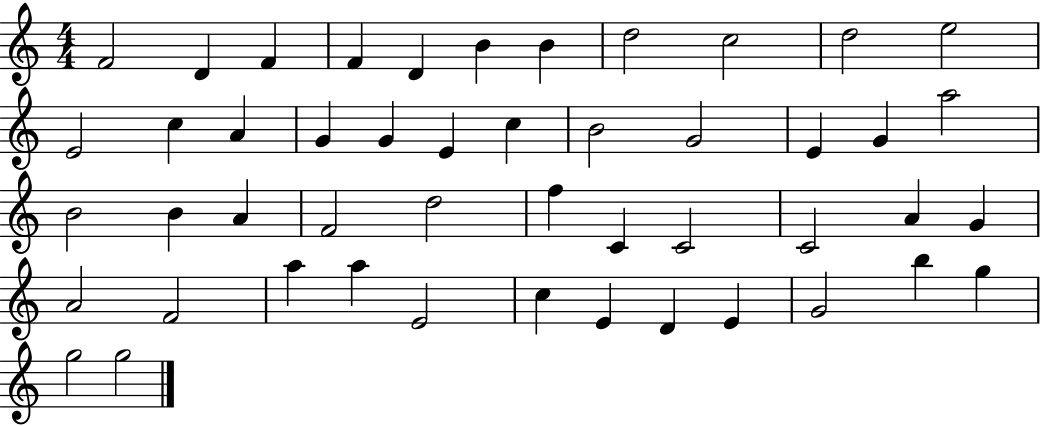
{
  \clef treble
  \numericTimeSignature
  \time 4/4
  \key c \major
  f'2 d'4 f'4 | f'4 d'4 b'4 b'4 | d''2 c''2 | d''2 e''2 | \break e'2 c''4 a'4 | g'4 g'4 e'4 c''4 | b'2 g'2 | e'4 g'4 a''2 | \break b'2 b'4 a'4 | f'2 d''2 | f''4 c'4 c'2 | c'2 a'4 g'4 | \break a'2 f'2 | a''4 a''4 e'2 | c''4 e'4 d'4 e'4 | g'2 b''4 g''4 | \break g''2 g''2 | \bar "|."
}